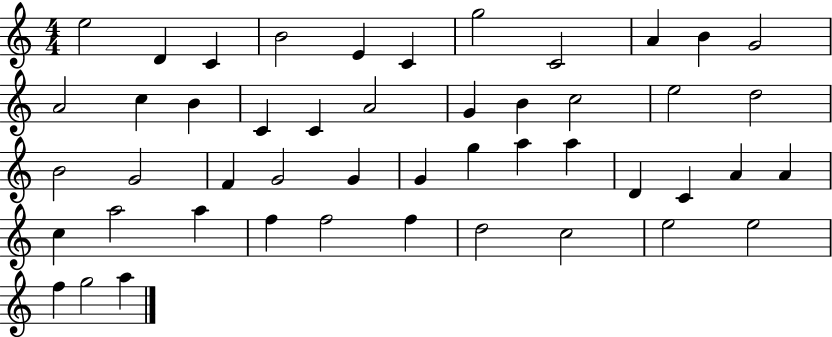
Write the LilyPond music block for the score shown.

{
  \clef treble
  \numericTimeSignature
  \time 4/4
  \key c \major
  e''2 d'4 c'4 | b'2 e'4 c'4 | g''2 c'2 | a'4 b'4 g'2 | \break a'2 c''4 b'4 | c'4 c'4 a'2 | g'4 b'4 c''2 | e''2 d''2 | \break b'2 g'2 | f'4 g'2 g'4 | g'4 g''4 a''4 a''4 | d'4 c'4 a'4 a'4 | \break c''4 a''2 a''4 | f''4 f''2 f''4 | d''2 c''2 | e''2 e''2 | \break f''4 g''2 a''4 | \bar "|."
}